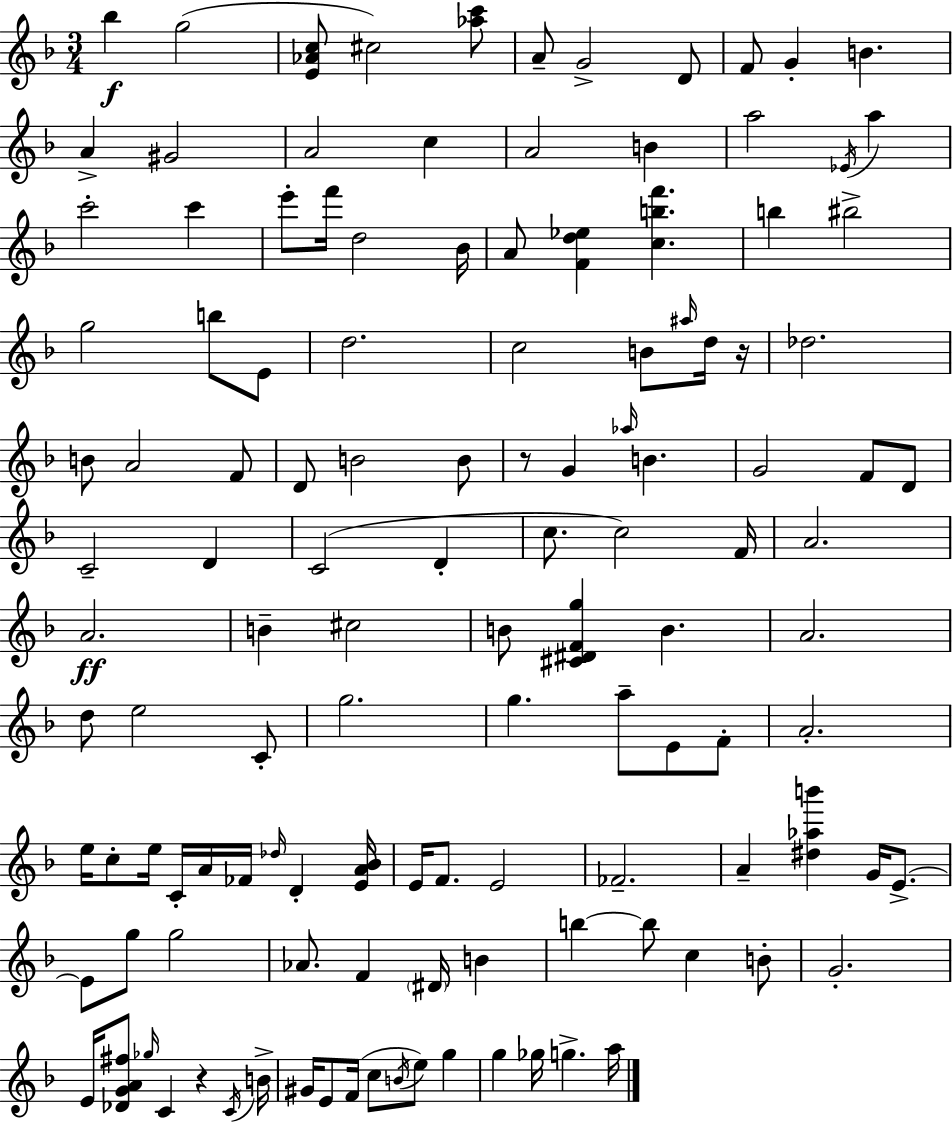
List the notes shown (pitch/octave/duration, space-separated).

Bb5/q G5/h [E4,Ab4,C5]/e C#5/h [Ab5,C6]/e A4/e G4/h D4/e F4/e G4/q B4/q. A4/q G#4/h A4/h C5/q A4/h B4/q A5/h {Eb4/s} A5/q C6/h C6/q E6/e F6/s D5/h Bb4/s A4/e [F4,D5,Eb5]/q [C5,B5,F6]/q. B5/q B#5/h G5/h B5/e E4/e D5/h. C5/h B4/e {A#5/s} D5/s R/s Db5/h. B4/e A4/h F4/e D4/e B4/h B4/e R/e G4/q {Ab5/s} B4/q. G4/h F4/e D4/e C4/h D4/q C4/h D4/q C5/e. C5/h F4/s A4/h. A4/h. B4/q C#5/h B4/e [C#4,D#4,F4,G5]/q B4/q. A4/h. D5/e E5/h C4/e G5/h. G5/q. A5/e E4/e F4/e A4/h. E5/s C5/e E5/s C4/s A4/s Fb4/s {Db5/s} D4/q [E4,A4,Bb4]/s E4/s F4/e. E4/h Fb4/h. A4/q [D#5,Ab5,B6]/q G4/s E4/e. E4/e G5/e G5/h Ab4/e. F4/q D#4/s B4/q B5/q B5/e C5/q B4/e G4/h. E4/s [Db4,G4,A4,F#5]/e {Gb5/s} C4/q R/q {C4/s} B4/s G#4/s E4/e F4/s C5/e {B4/s} E5/e G5/q G5/q Gb5/s G5/q. A5/s